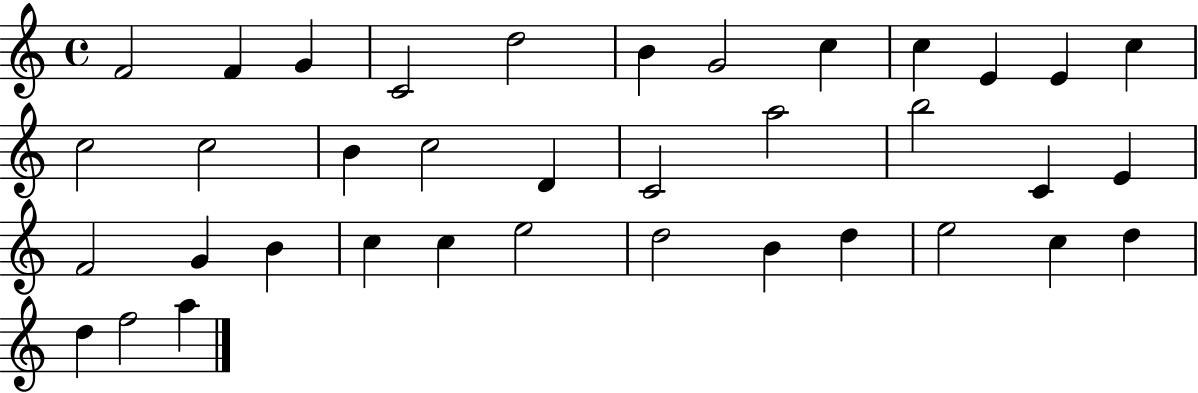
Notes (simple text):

F4/h F4/q G4/q C4/h D5/h B4/q G4/h C5/q C5/q E4/q E4/q C5/q C5/h C5/h B4/q C5/h D4/q C4/h A5/h B5/h C4/q E4/q F4/h G4/q B4/q C5/q C5/q E5/h D5/h B4/q D5/q E5/h C5/q D5/q D5/q F5/h A5/q